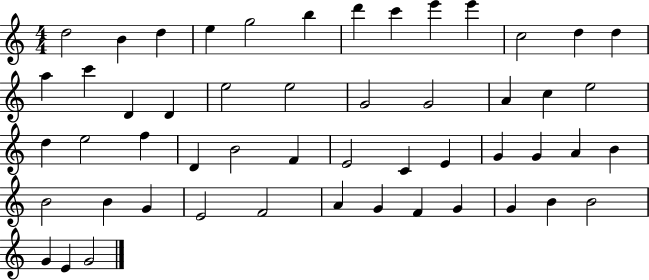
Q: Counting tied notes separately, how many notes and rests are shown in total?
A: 52